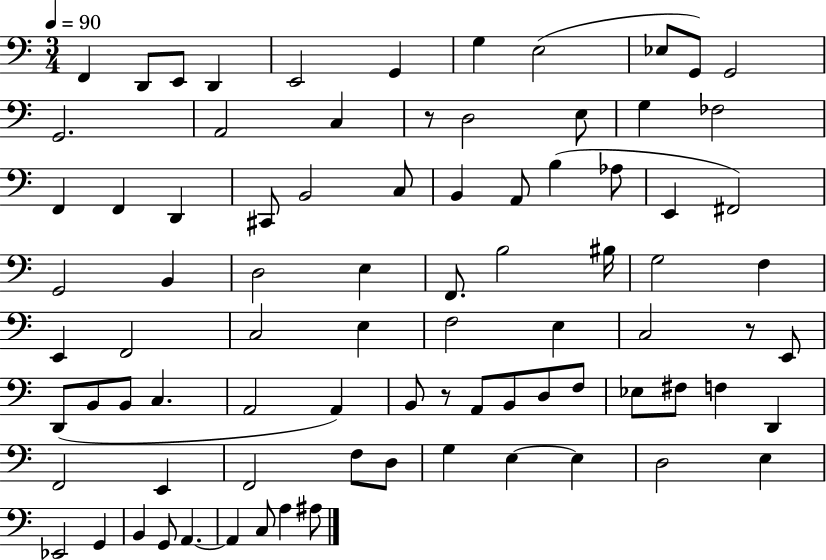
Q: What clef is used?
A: bass